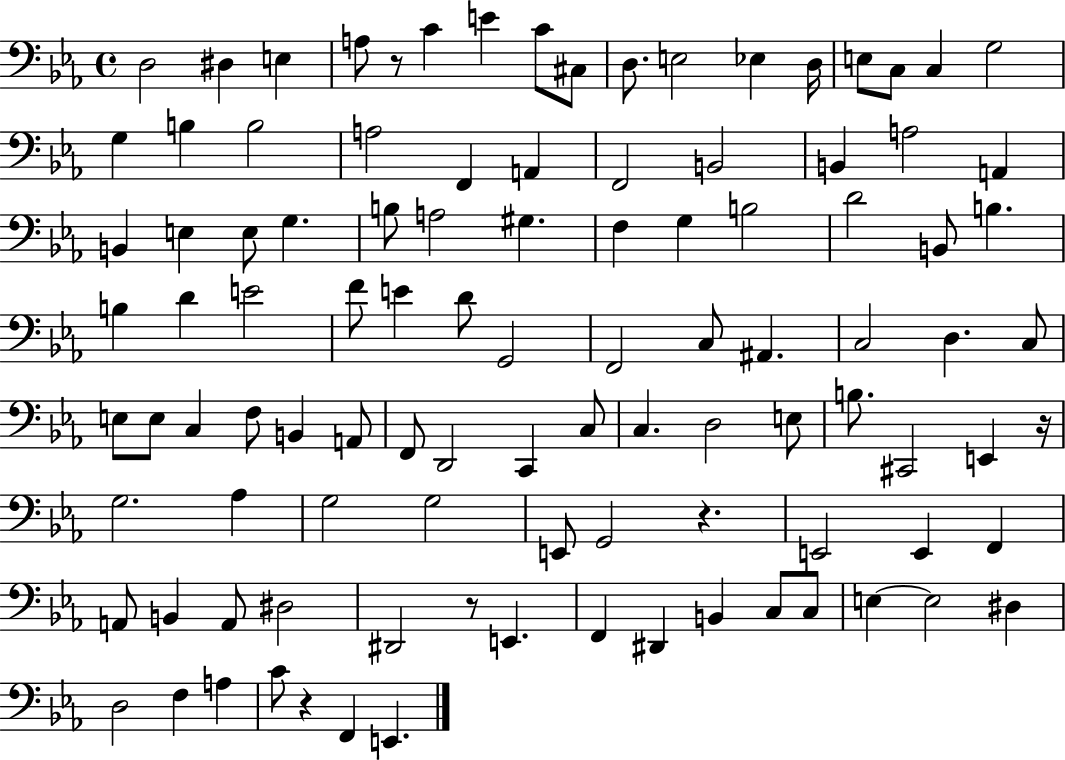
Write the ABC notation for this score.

X:1
T:
M:C
L:1/8
K:Eb clef=bass
D,4 ^D,2 =E,2 | =A, z C2 =E2 C ^C, | D,3/2 =E,4 _E,2 D,/2 | =E, C, C,2 G,4 |
G,2 =B,2 =B,4 | =A,4 F,,2 =A,,2 | F,,4 =B,,4 | =B,,2 =A,4 =A,,2 |
=B,,2 =E,2 =E, G,3 | =B, =A,4 ^G,3 | F,2 G,2 =B,4 | D4 =B,, =B,3 |
=B,2 D2 =E4 | F =E2 D G,,4 | F,,4 C, ^A,,3 | C,4 D,3 C, |
=E, =E, C,2 F, =B,,2 =A,, | F,, D,,4 C,,2 C, | C,3 D,4 =E, | =B,3/2 ^C,,4 =E,,2 z/2 |
G,6 A,2 | G,4 G,4 | =E,, G,,4 z3 | =E,,4 =E,,2 F,,2 |
=A,, =B,,2 =A,, ^D,4 | ^D,,4 z =E,,3 | F,,2 ^D,,2 =B,,2 C, C, | =E,2- =E,4 ^D,2 |
D,4 F,2 =A,2 | C z2 F,,2 =E,,3 |]